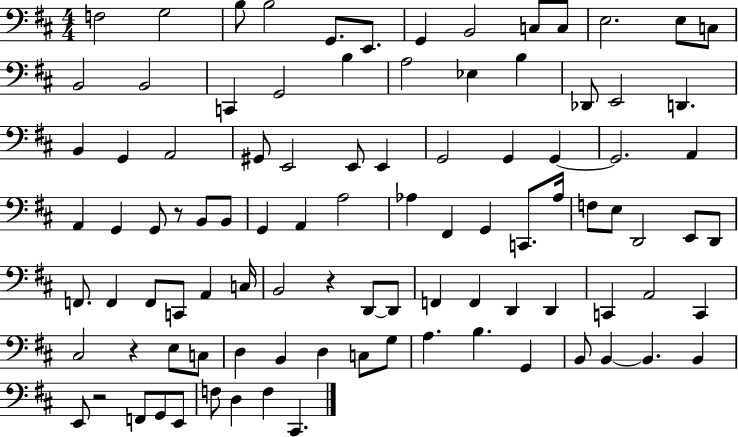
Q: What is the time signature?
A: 4/4